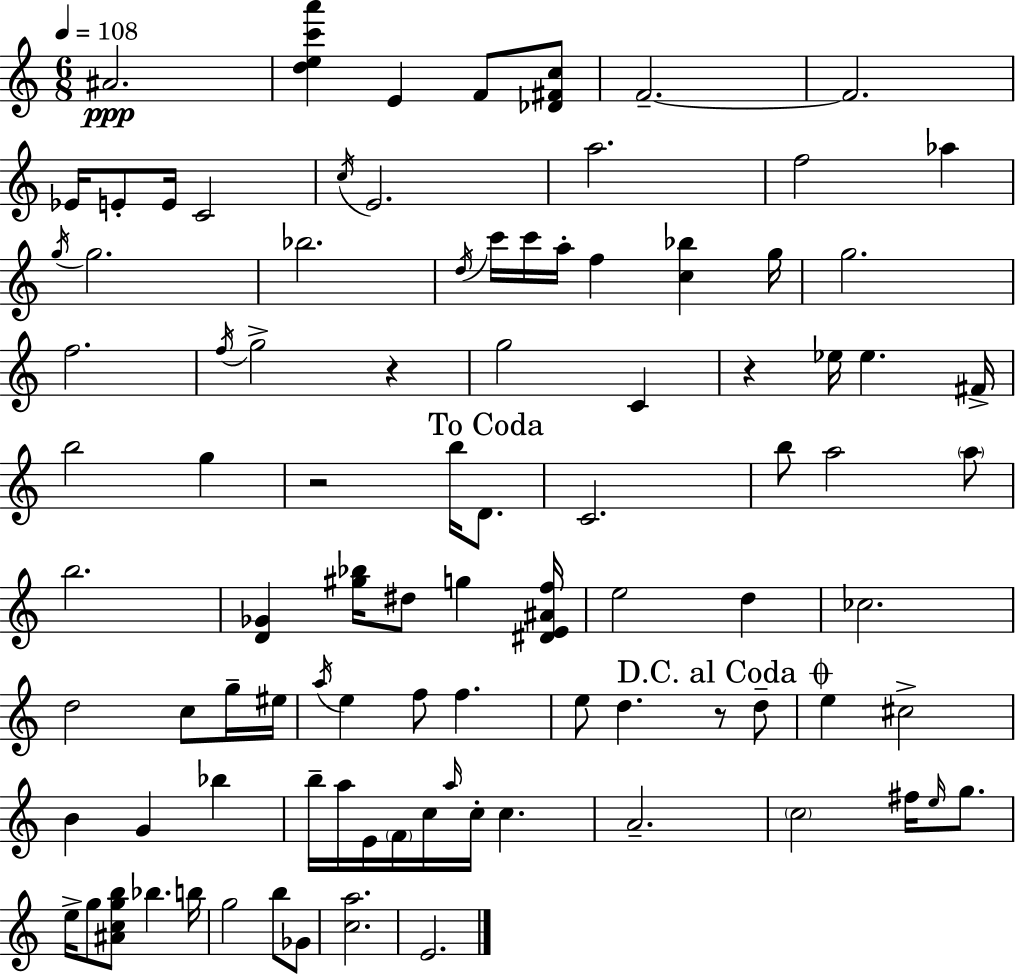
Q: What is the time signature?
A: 6/8